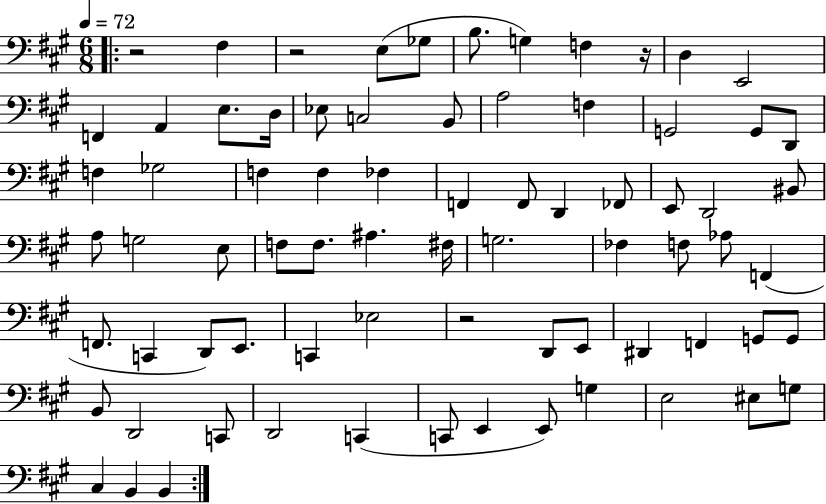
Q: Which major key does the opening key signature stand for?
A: A major